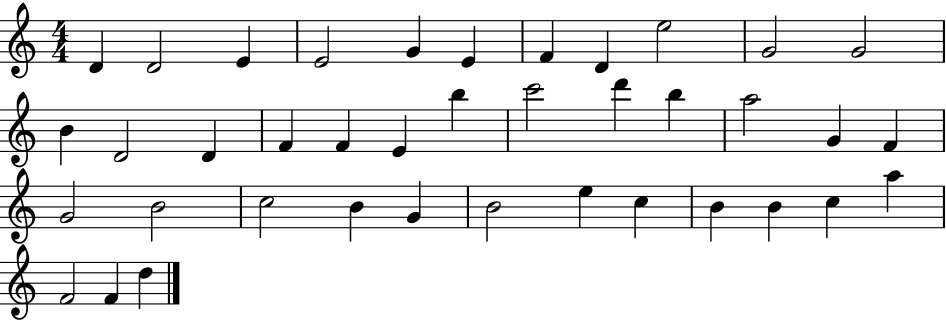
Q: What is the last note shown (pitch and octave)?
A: D5